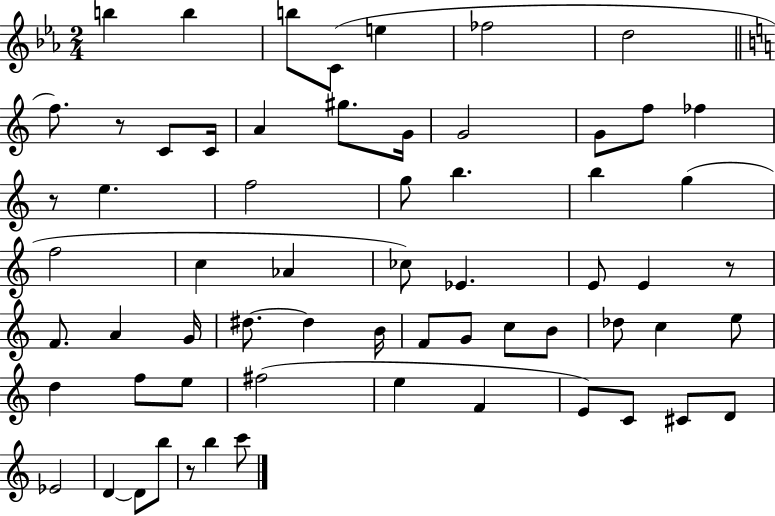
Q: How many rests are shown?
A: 4